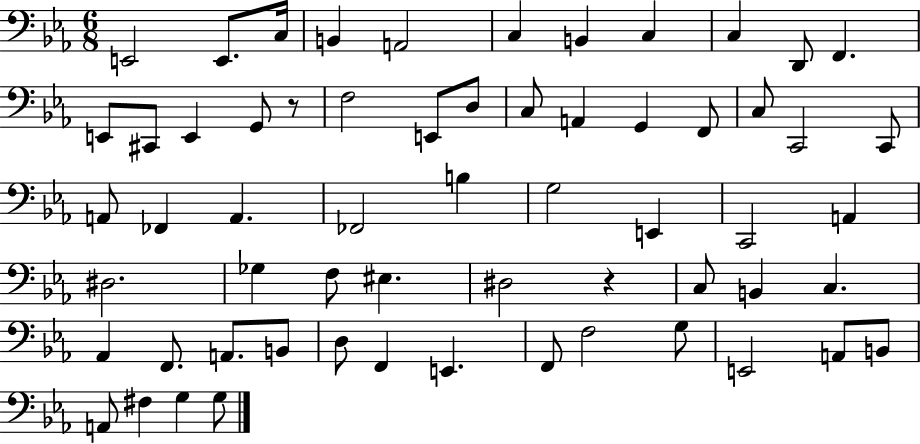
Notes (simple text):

E2/h E2/e. C3/s B2/q A2/h C3/q B2/q C3/q C3/q D2/e F2/q. E2/e C#2/e E2/q G2/e R/e F3/h E2/e D3/e C3/e A2/q G2/q F2/e C3/e C2/h C2/e A2/e Fb2/q A2/q. Fb2/h B3/q G3/h E2/q C2/h A2/q D#3/h. Gb3/q F3/e E#3/q. D#3/h R/q C3/e B2/q C3/q. Ab2/q F2/e. A2/e. B2/e D3/e F2/q E2/q. F2/e F3/h G3/e E2/h A2/e B2/e A2/e F#3/q G3/q G3/e